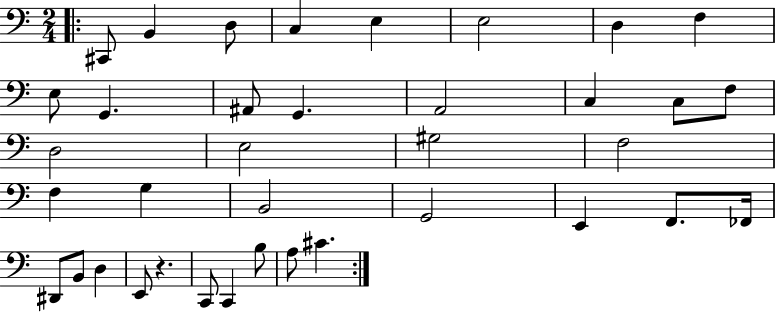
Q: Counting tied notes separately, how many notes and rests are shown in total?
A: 37